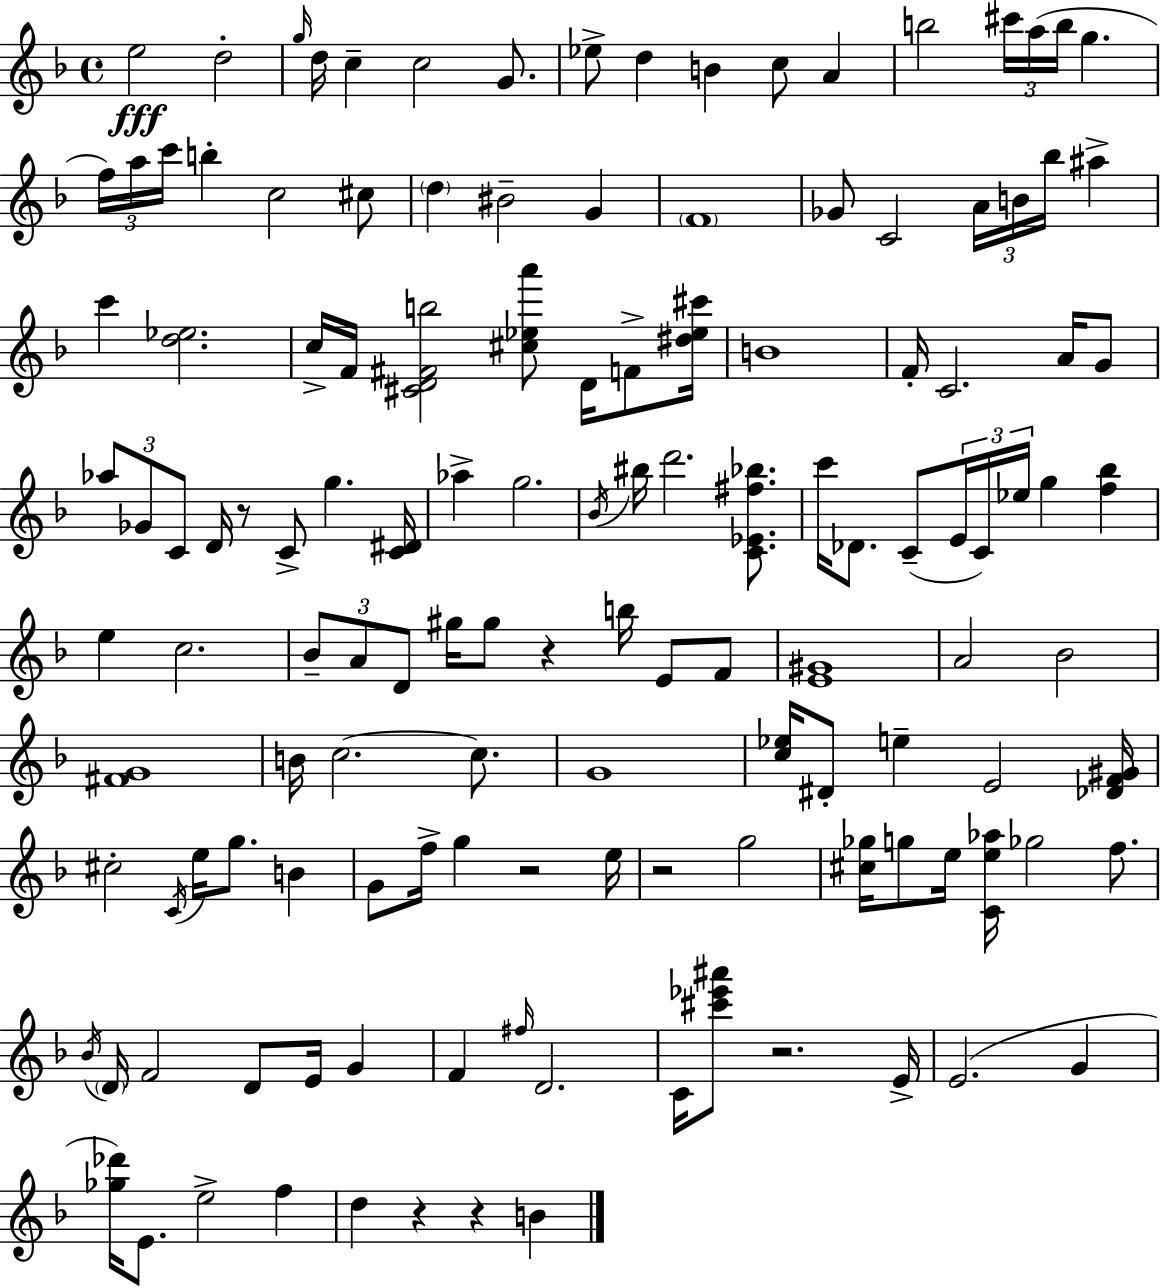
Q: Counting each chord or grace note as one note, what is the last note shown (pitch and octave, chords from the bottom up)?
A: B4